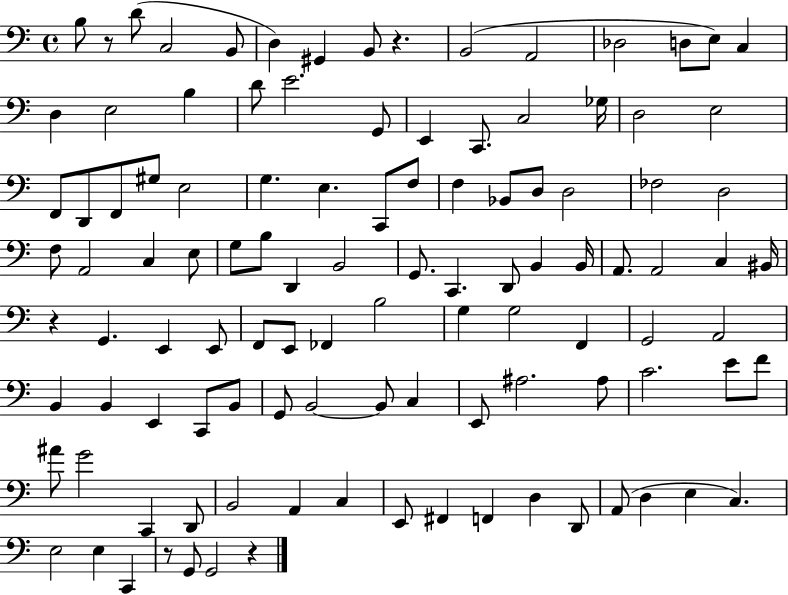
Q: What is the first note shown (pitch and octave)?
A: B3